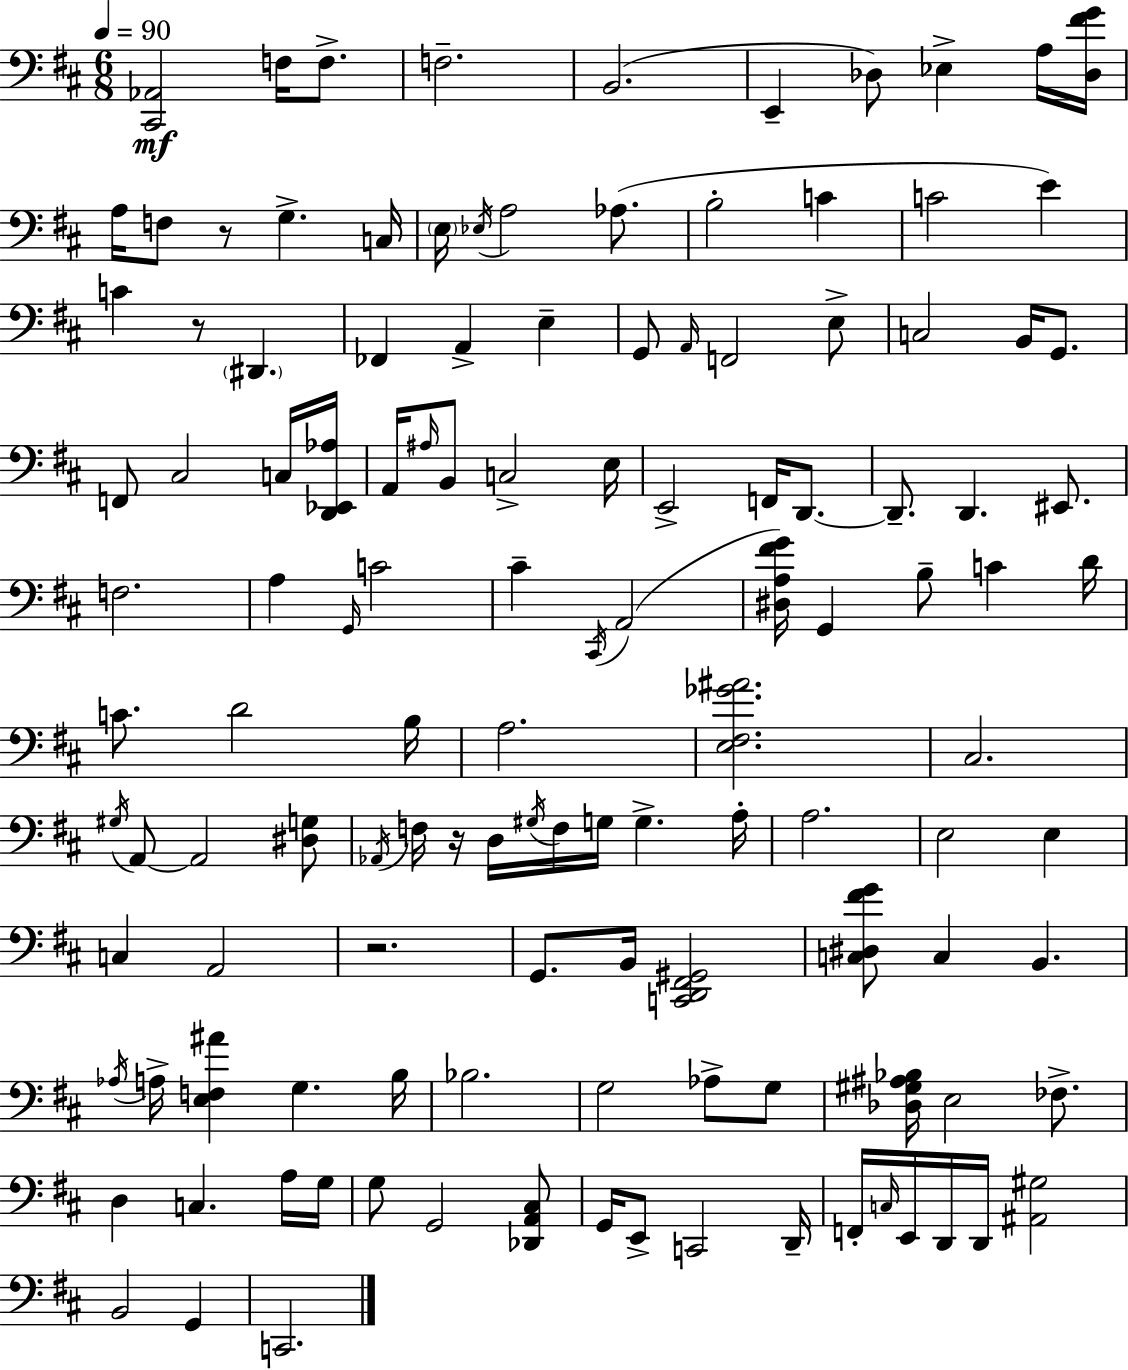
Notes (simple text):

[C#2,Ab2]/h F3/s F3/e. F3/h. B2/h. E2/q Db3/e Eb3/q A3/s [Db3,F#4,G4]/s A3/s F3/e R/e G3/q. C3/s E3/s {Eb3/s} A3/h Ab3/e. B3/h C4/q C4/h E4/q C4/q R/e D#2/q. Fb2/q A2/q E3/q G2/e {A2/s} F2/h E3/e C3/h B2/s G2/e. F2/e C#3/h C3/s [D2,Eb2,Ab3]/s A2/s {A#3/s} B2/e C3/h E3/s E2/h F2/s D2/e. D2/e. D2/q. E#2/e. F3/h. A3/q {G2/s} C4/h C#4/q {C#2/s} A2/h [D#3,A3,F#4,G4]/s G2/q B3/e C4/q D4/s C4/e. D4/h B3/s A3/h. [E3,F#3,Gb4,A#4]/h. C#3/h. {G#3/s} A2/e A2/h [D#3,G3]/e {Ab2/s} F3/s R/s D3/s {G#3/s} F3/s G3/s G3/q. A3/s A3/h. E3/h E3/q C3/q A2/h R/h. G2/e. B2/s [C2,D2,F#2,G#2]/h [C3,D#3,F#4,G4]/e C3/q B2/q. {Ab3/s} A3/s [E3,F3,A#4]/q G3/q. B3/s Bb3/h. G3/h Ab3/e G3/e [Db3,G#3,A#3,Bb3]/s E3/h Fb3/e. D3/q C3/q. A3/s G3/s G3/e G2/h [Db2,A2,C#3]/e G2/s E2/e C2/h D2/s F2/s {C3/s} E2/s D2/s D2/s [A#2,G#3]/h B2/h G2/q C2/h.